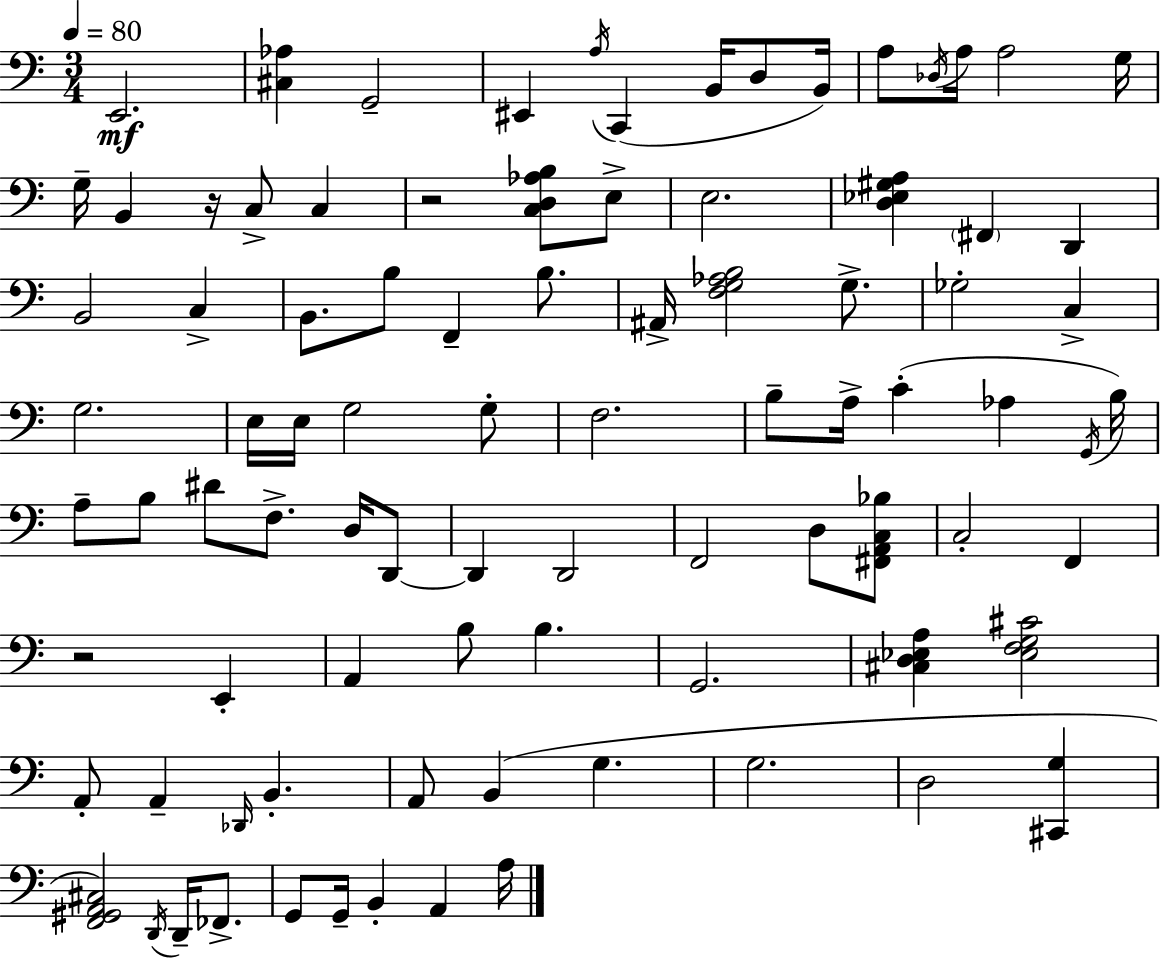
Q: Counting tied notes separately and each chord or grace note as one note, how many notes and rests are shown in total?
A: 89